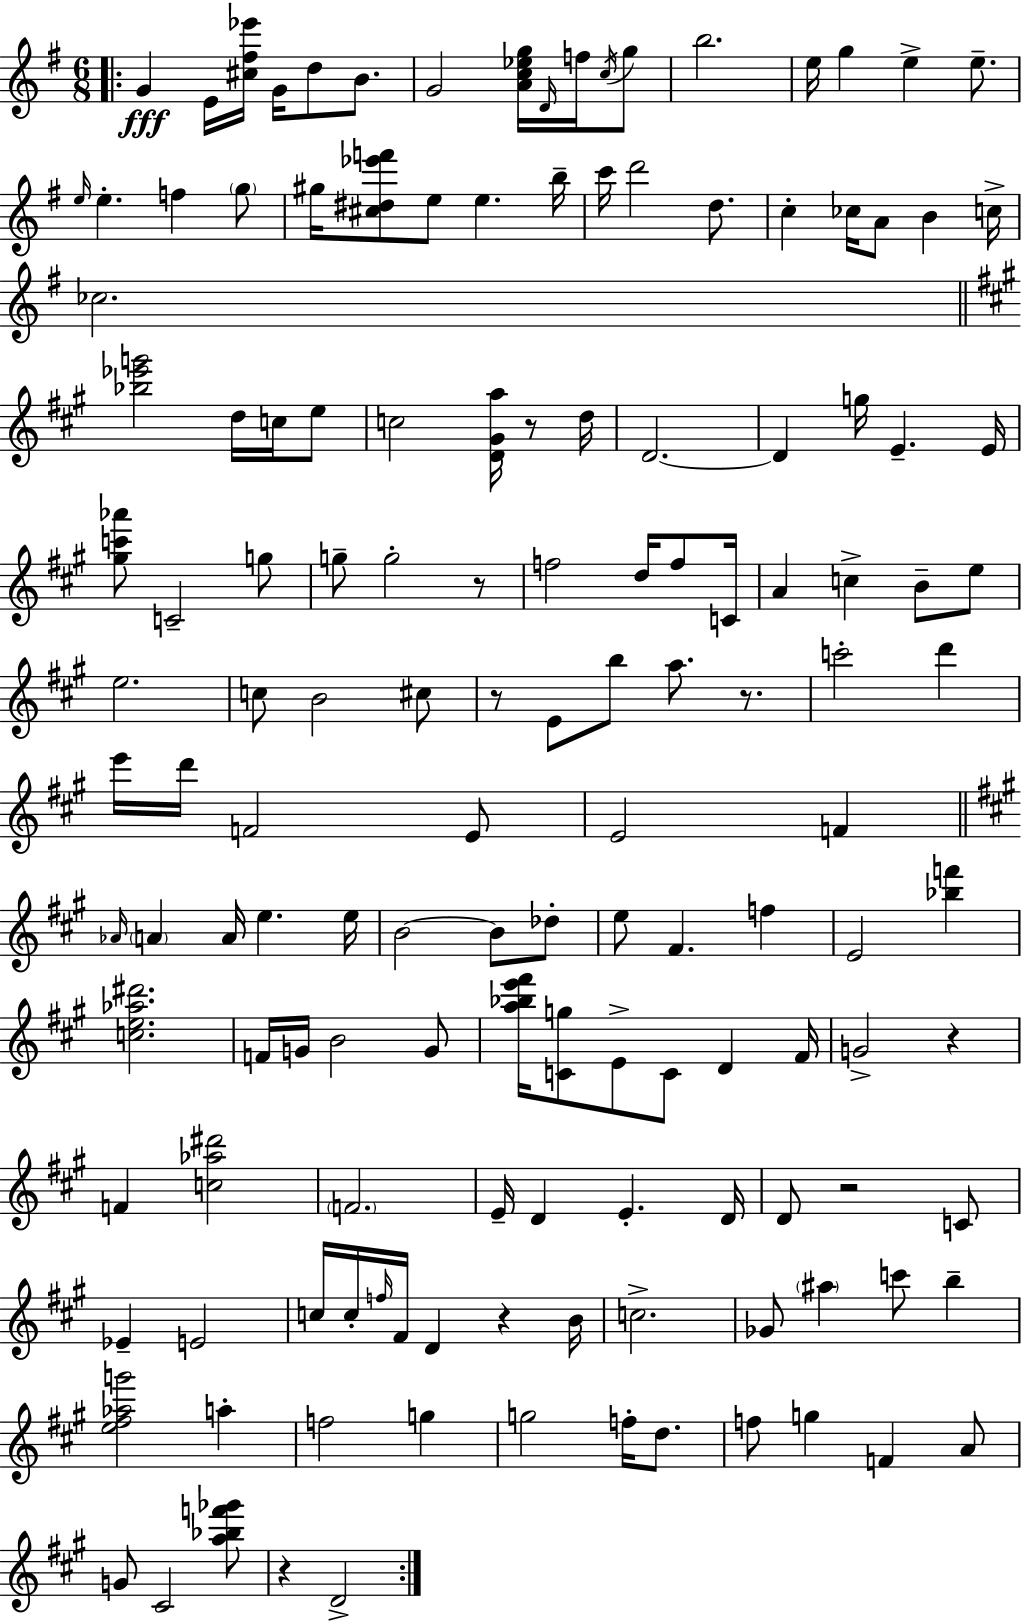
G4/q E4/s [C#5,F#5,Eb6]/s G4/s D5/e B4/e. G4/h [A4,C5,Eb5,G5]/s {D4/s} F5/s {C5/s} G5/e B5/h. E5/s G5/q E5/q E5/e. {E5/s} E5/q. F5/q G5/e G#5/s [C#5,D#5,Eb6,F6]/e E5/e E5/q. B5/s C6/s D6/h D5/e. C5/q Cb5/s A4/e B4/q C5/s Cb5/h. [Bb5,Eb6,G6]/h D5/s C5/s E5/e C5/h [D4,G#4,A5]/s R/e D5/s D4/h. D4/q G5/s E4/q. E4/s [G#5,C6,Ab6]/e C4/h G5/e G5/e G5/h R/e F5/h D5/s F5/e C4/s A4/q C5/q B4/e E5/e E5/h. C5/e B4/h C#5/e R/e E4/e B5/e A5/e. R/e. C6/h D6/q E6/s D6/s F4/h E4/e E4/h F4/q {Ab4/s} A4/q A4/s E5/q. E5/s B4/h B4/e Db5/e E5/e F#4/q. F5/q E4/h [Bb5,F6]/q [C5,E5,Ab5,D#6]/h. F4/s G4/s B4/h G4/e [A5,Bb5,E6,F#6]/s [C4,G5]/e E4/e C4/e D4/q F#4/s G4/h R/q F4/q [C5,Ab5,D#6]/h F4/h. E4/s D4/q E4/q. D4/s D4/e R/h C4/e Eb4/q E4/h C5/s C5/s {F5/s} F#4/s D4/q R/q B4/s C5/h. Gb4/e A#5/q C6/e B5/q [E5,F#5,Ab5,G6]/h A5/q F5/h G5/q G5/h F5/s D5/e. F5/e G5/q F4/q A4/e G4/e C#4/h [A5,Bb5,F6,Gb6]/e R/q D4/h